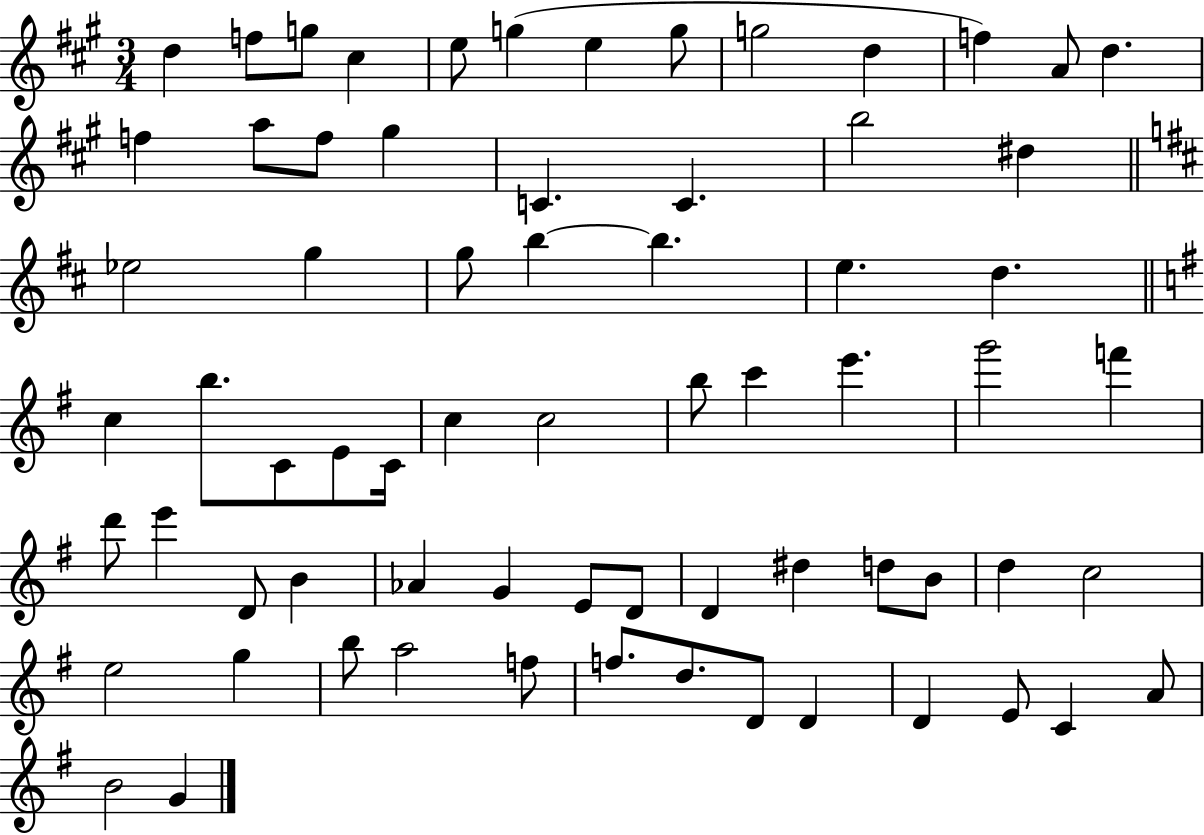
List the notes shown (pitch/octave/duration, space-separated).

D5/q F5/e G5/e C#5/q E5/e G5/q E5/q G5/e G5/h D5/q F5/q A4/e D5/q. F5/q A5/e F5/e G#5/q C4/q. C4/q. B5/h D#5/q Eb5/h G5/q G5/e B5/q B5/q. E5/q. D5/q. C5/q B5/e. C4/e E4/e C4/s C5/q C5/h B5/e C6/q E6/q. G6/h F6/q D6/e E6/q D4/e B4/q Ab4/q G4/q E4/e D4/e D4/q D#5/q D5/e B4/e D5/q C5/h E5/h G5/q B5/e A5/h F5/e F5/e. D5/e. D4/e D4/q D4/q E4/e C4/q A4/e B4/h G4/q